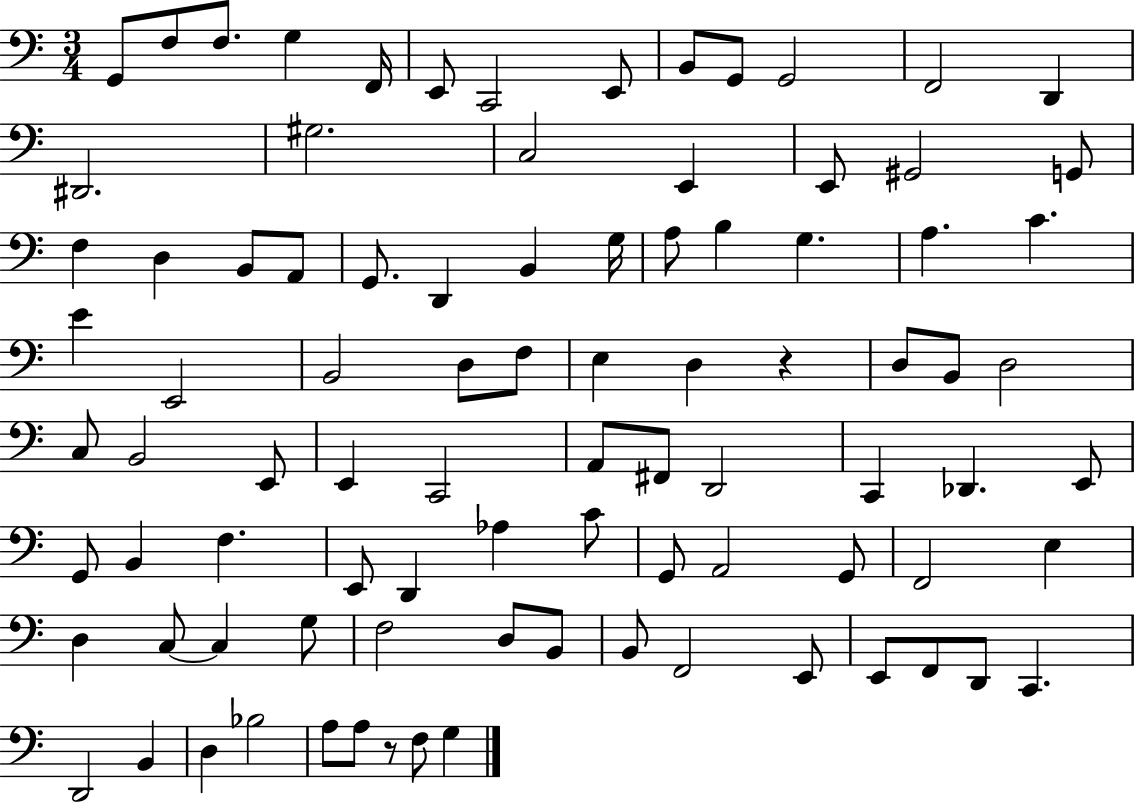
G2/e F3/e F3/e. G3/q F2/s E2/e C2/h E2/e B2/e G2/e G2/h F2/h D2/q D#2/h. G#3/h. C3/h E2/q E2/e G#2/h G2/e F3/q D3/q B2/e A2/e G2/e. D2/q B2/q G3/s A3/e B3/q G3/q. A3/q. C4/q. E4/q E2/h B2/h D3/e F3/e E3/q D3/q R/q D3/e B2/e D3/h C3/e B2/h E2/e E2/q C2/h A2/e F#2/e D2/h C2/q Db2/q. E2/e G2/e B2/q F3/q. E2/e D2/q Ab3/q C4/e G2/e A2/h G2/e F2/h E3/q D3/q C3/e C3/q G3/e F3/h D3/e B2/e B2/e F2/h E2/e E2/e F2/e D2/e C2/q. D2/h B2/q D3/q Bb3/h A3/e A3/e R/e F3/e G3/q